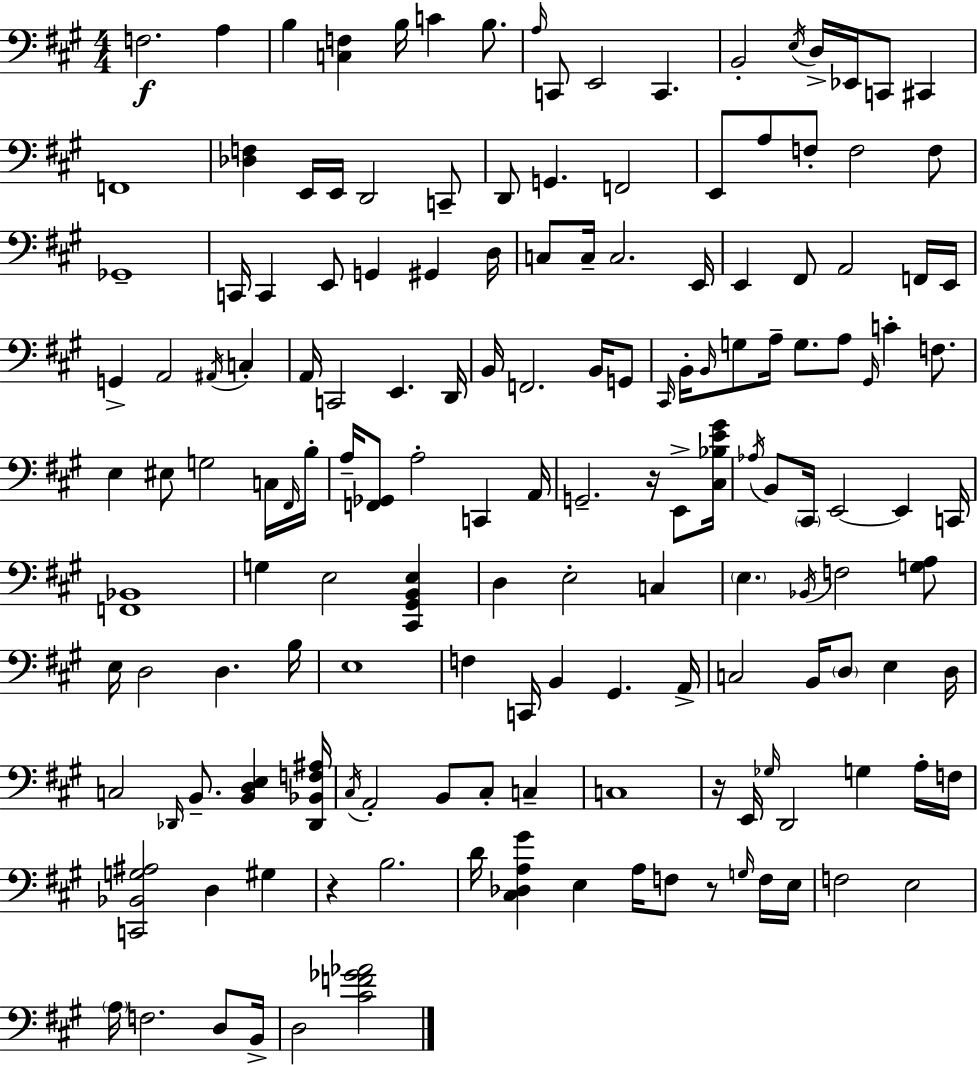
F3/h. A3/q B3/q [C3,F3]/q B3/s C4/q B3/e. {A3/s} C2/e E2/h C2/q. B2/h {E3/s} D3/s Eb2/s C2/e C#2/q F2/w [Db3,F3]/q E2/s E2/s D2/h C2/e D2/e G2/q. F2/h E2/e A3/e F3/e F3/h F3/e Gb2/w C2/s C2/q E2/e G2/q G#2/q D3/s C3/e C3/s C3/h. E2/s E2/q F#2/e A2/h F2/s E2/s G2/q A2/h {A#2/s} C3/q A2/s C2/h E2/q. D2/s B2/s F2/h. B2/s G2/e {C#2/s} B2/s {B2/s} G3/e A3/s G3/e. A3/e {G#2/s} C4/q F3/e. E3/q E#3/e G3/h C3/s {F#2/s} B3/s A3/s [F2,Gb2]/e A3/h C2/q A2/s G2/h. R/s E2/e [C#3,Bb3,E4,G#4]/s {Ab3/s} B2/e C#2/s E2/h E2/q C2/s [F2,Bb2]/w G3/q E3/h [C#2,G#2,B2,E3]/q D3/q E3/h C3/q E3/q. {Bb2/s} F3/h [G3,A3]/e E3/s D3/h D3/q. B3/s E3/w F3/q C2/s B2/q G#2/q. A2/s C3/h B2/s D3/e E3/q D3/s C3/h {Db2/s} B2/e. [B2,D3,E3]/q [Db2,Bb2,F3,A#3]/s {C#3/s} A2/h B2/e C#3/e C3/q C3/w R/s E2/s {Gb3/s} D2/h G3/q A3/s F3/s [C2,Bb2,G3,A#3]/h D3/q G#3/q R/q B3/h. D4/s [C#3,Db3,A3,G#4]/q E3/q A3/s F3/e R/e {G3/s} F3/s E3/s F3/h E3/h A3/s F3/h. D3/e B2/s D3/h [C#4,F4,Gb4,Ab4]/h